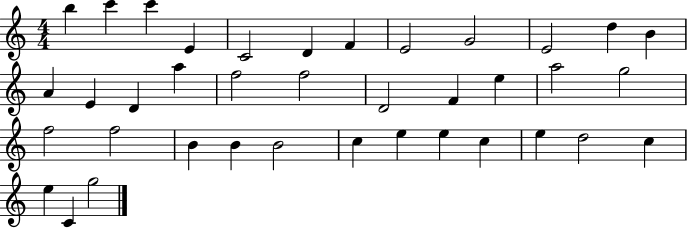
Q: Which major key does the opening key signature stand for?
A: C major